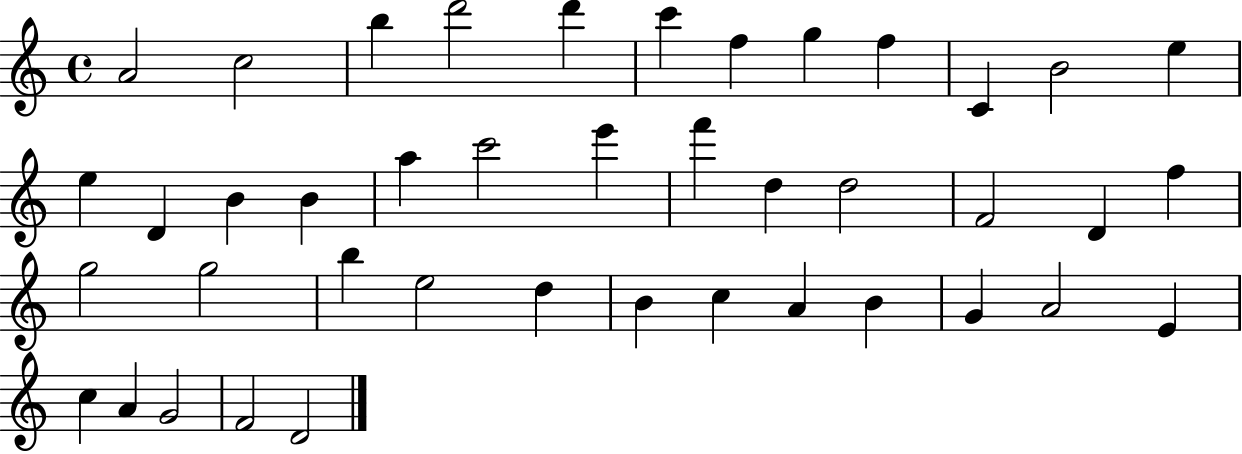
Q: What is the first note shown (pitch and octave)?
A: A4